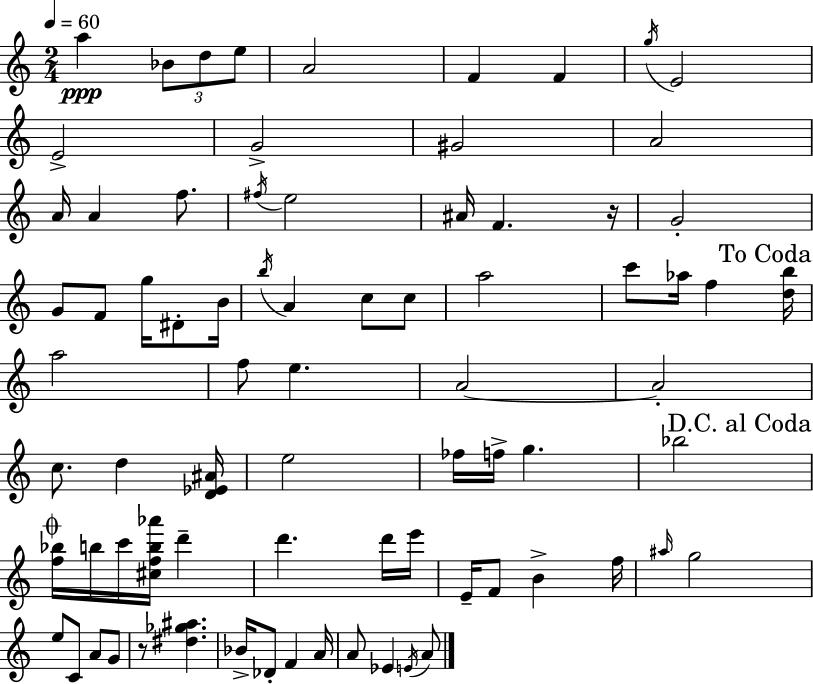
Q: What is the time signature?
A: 2/4